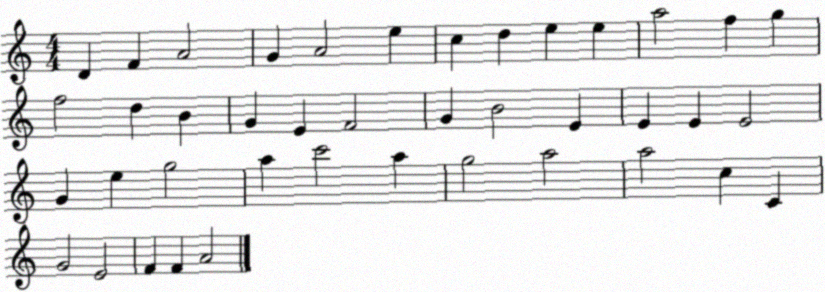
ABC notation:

X:1
T:
M:4/4
L:1/8
K:C
D2 F2 A4 | G2 A4 e2 | c2 d2 e2 e2 | a4 f2 g2 |
f4 d2 B2 | G2 E2 F4 | G2 B4 E2 | E2 E2 E4 |
G2 e2 g4 | a2 c'4 a2 | g4 a4 | a4 c2 C2 |
G4 E4 | F2 F2 A4 |]